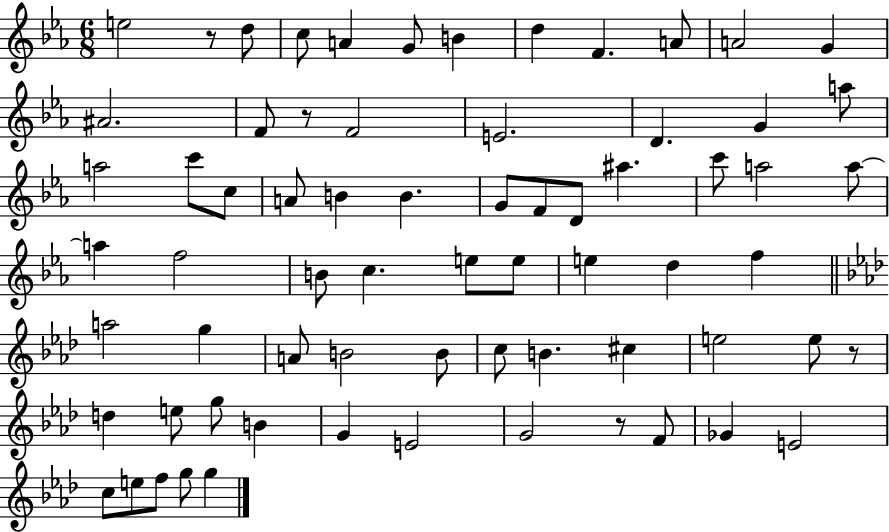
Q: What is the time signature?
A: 6/8